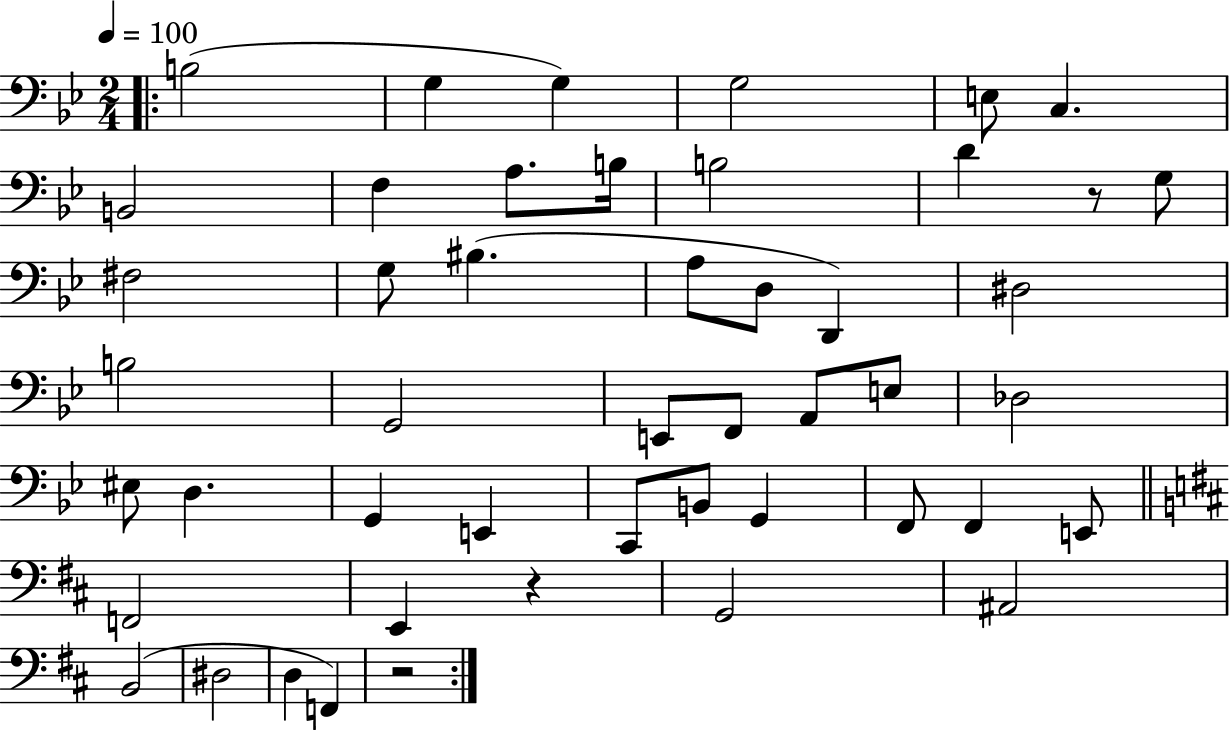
B3/h G3/q G3/q G3/h E3/e C3/q. B2/h F3/q A3/e. B3/s B3/h D4/q R/e G3/e F#3/h G3/e B#3/q. A3/e D3/e D2/q D#3/h B3/h G2/h E2/e F2/e A2/e E3/e Db3/h E#3/e D3/q. G2/q E2/q C2/e B2/e G2/q F2/e F2/q E2/e F2/h E2/q R/q G2/h A#2/h B2/h D#3/h D3/q F2/q R/h